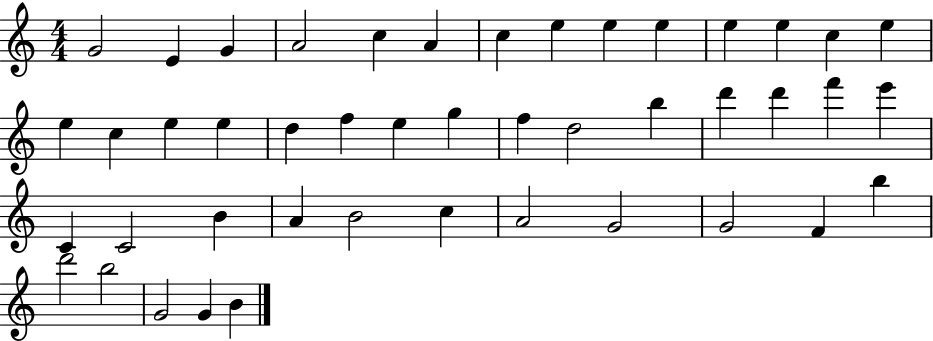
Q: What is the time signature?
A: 4/4